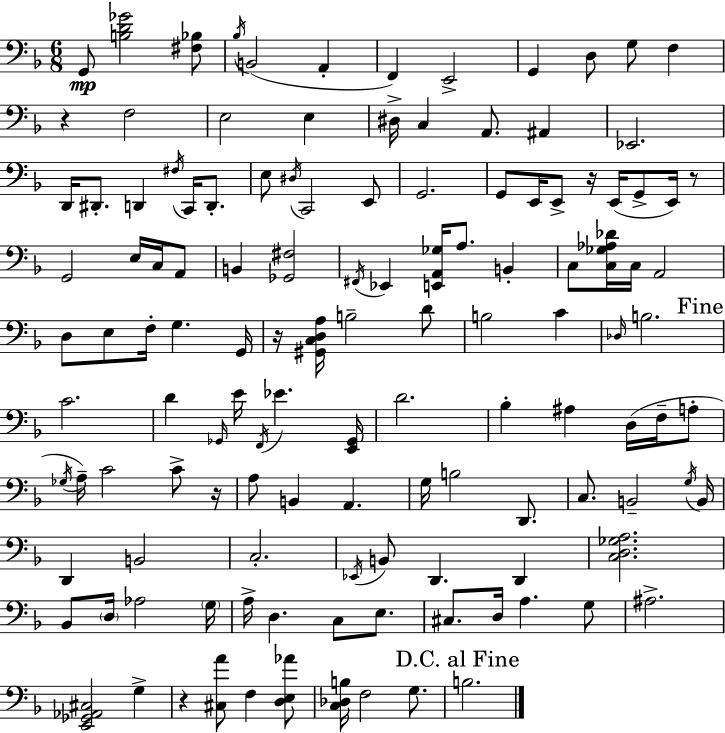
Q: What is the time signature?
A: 6/8